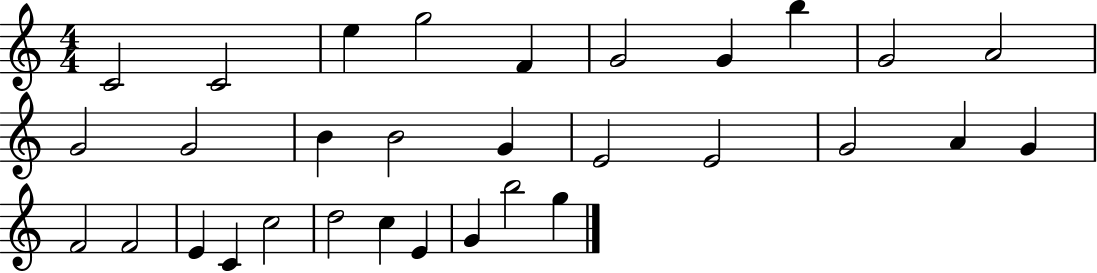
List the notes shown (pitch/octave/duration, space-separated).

C4/h C4/h E5/q G5/h F4/q G4/h G4/q B5/q G4/h A4/h G4/h G4/h B4/q B4/h G4/q E4/h E4/h G4/h A4/q G4/q F4/h F4/h E4/q C4/q C5/h D5/h C5/q E4/q G4/q B5/h G5/q